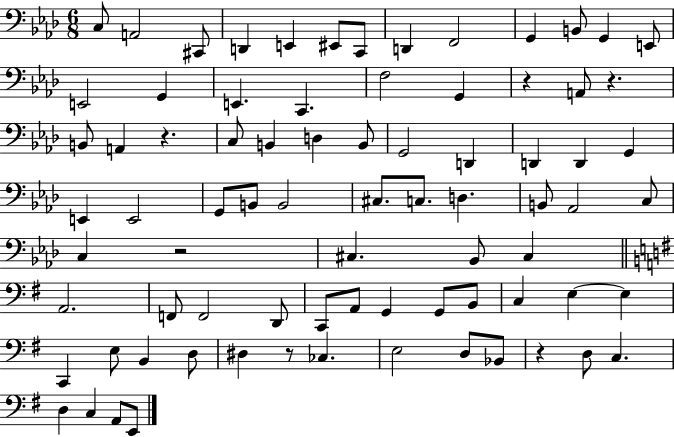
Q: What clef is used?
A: bass